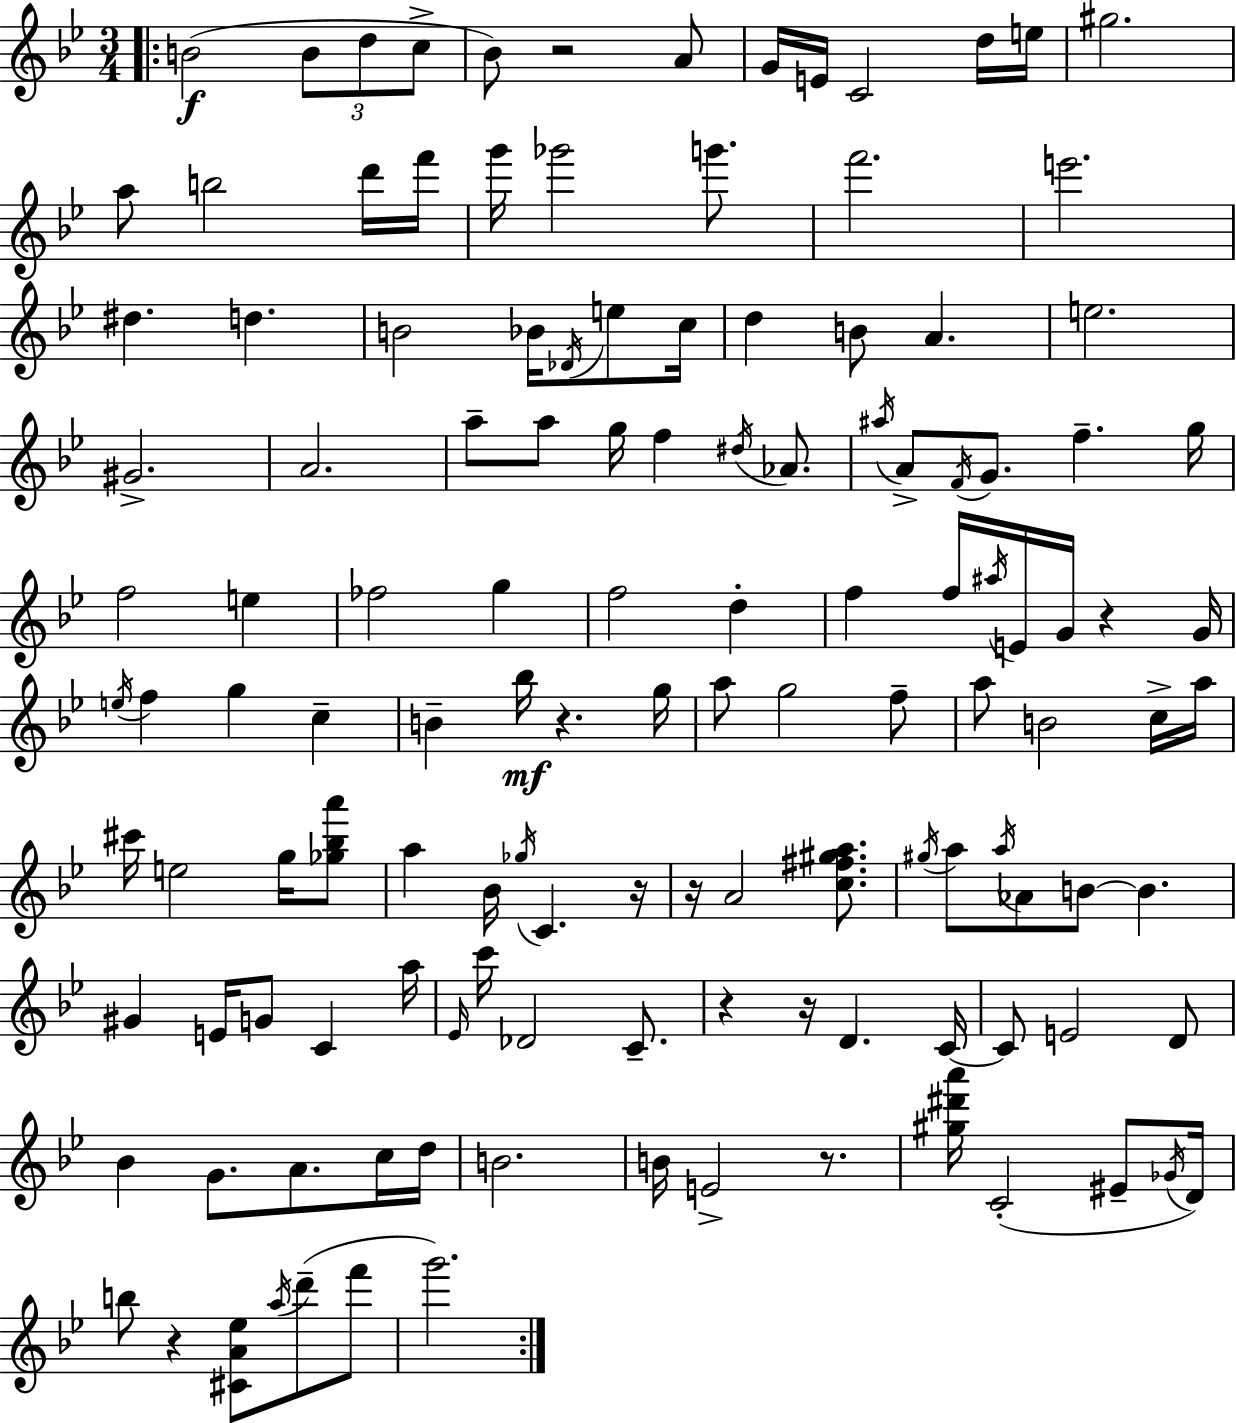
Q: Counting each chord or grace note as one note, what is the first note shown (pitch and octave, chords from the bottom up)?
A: B4